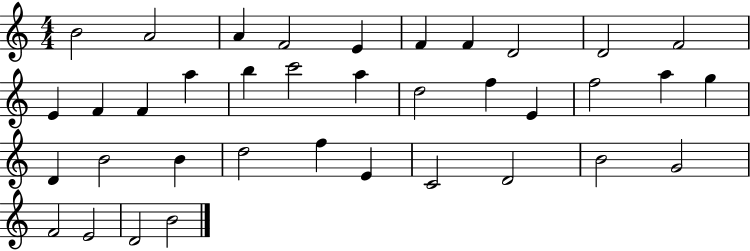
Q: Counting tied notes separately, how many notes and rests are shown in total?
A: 37